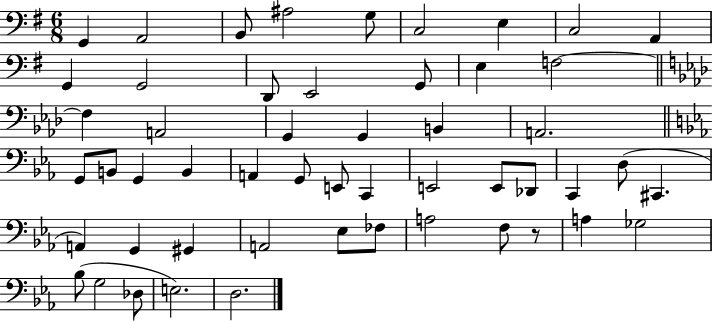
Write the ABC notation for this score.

X:1
T:
M:6/8
L:1/8
K:G clef=bass
G,,2 A,,4 | B,, ^A,4 G, | C,4 E,2 | C,4 A,,2 |
G,,2 G,,4 | D,, E,,4 G,, | E,2 =F,4- ||
K:Ab clef=bass
F,2 =A,,4 | G,,2 G,,2 =B,,2 | =A,,6 ||
K:Eb clef=bass
G,, =B,, G,,2 =B,,2 | =A,,2 G,, =E,, C,,2 | =E,,4 =E,, _D,, | C,,2 (D, ^C,,3 |
=A,,2) G,,2 ^G,,2 | =A,,4 E, _F, | =A,4 F, z | =A,2 _G,4 |
(B, G,4 _D, | =E,6) | D,6 |]